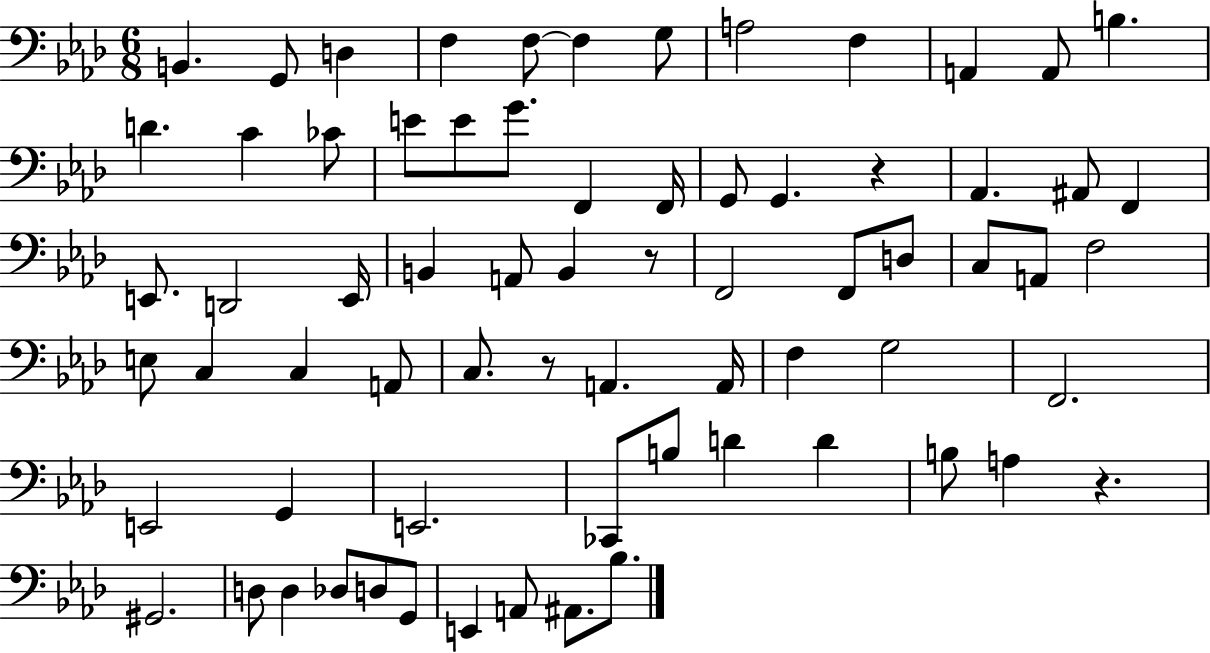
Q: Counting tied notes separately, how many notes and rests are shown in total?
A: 70